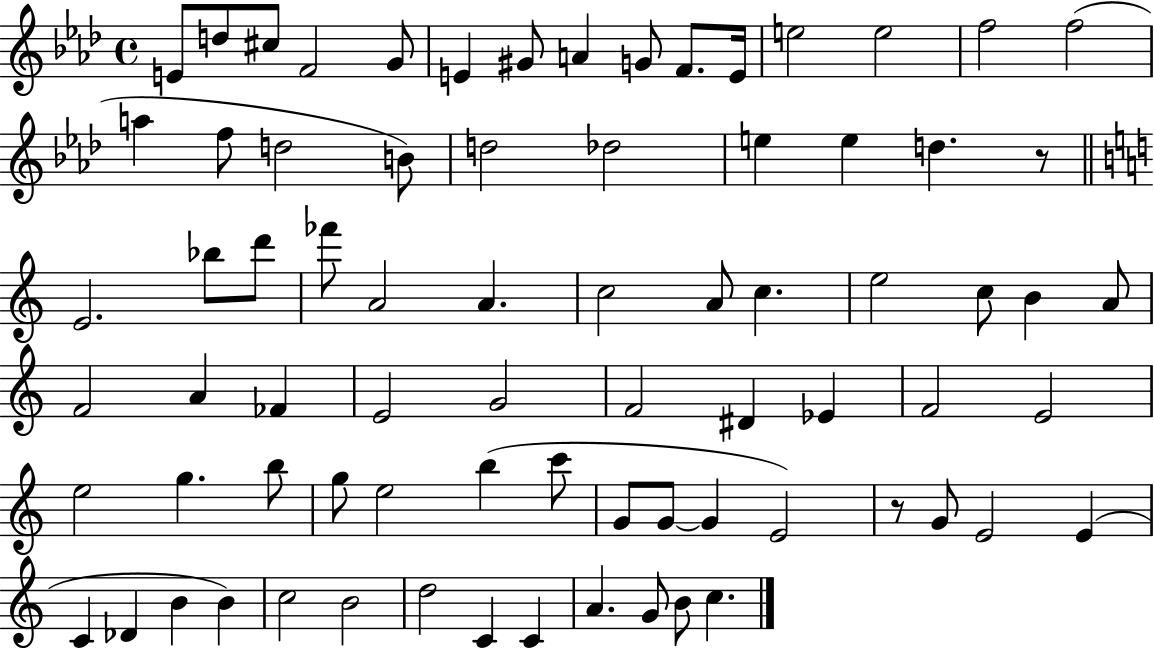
{
  \clef treble
  \time 4/4
  \defaultTimeSignature
  \key aes \major
  e'8 d''8 cis''8 f'2 g'8 | e'4 gis'8 a'4 g'8 f'8. e'16 | e''2 e''2 | f''2 f''2( | \break a''4 f''8 d''2 b'8) | d''2 des''2 | e''4 e''4 d''4. r8 | \bar "||" \break \key a \minor e'2. bes''8 d'''8 | fes'''8 a'2 a'4. | c''2 a'8 c''4. | e''2 c''8 b'4 a'8 | \break f'2 a'4 fes'4 | e'2 g'2 | f'2 dis'4 ees'4 | f'2 e'2 | \break e''2 g''4. b''8 | g''8 e''2 b''4( c'''8 | g'8 g'8~ g'4 e'2) | r8 g'8 e'2 e'4( | \break c'4 des'4 b'4 b'4) | c''2 b'2 | d''2 c'4 c'4 | a'4. g'8 b'8 c''4. | \break \bar "|."
}